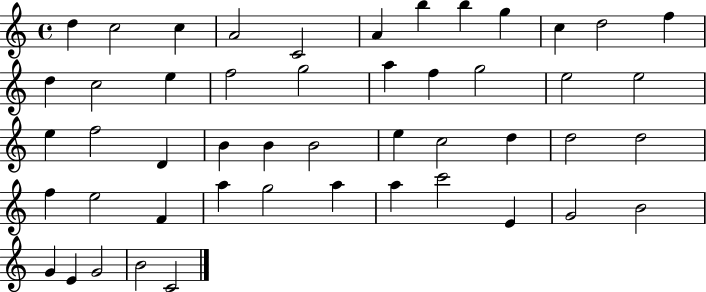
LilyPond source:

{
  \clef treble
  \time 4/4
  \defaultTimeSignature
  \key c \major
  d''4 c''2 c''4 | a'2 c'2 | a'4 b''4 b''4 g''4 | c''4 d''2 f''4 | \break d''4 c''2 e''4 | f''2 g''2 | a''4 f''4 g''2 | e''2 e''2 | \break e''4 f''2 d'4 | b'4 b'4 b'2 | e''4 c''2 d''4 | d''2 d''2 | \break f''4 e''2 f'4 | a''4 g''2 a''4 | a''4 c'''2 e'4 | g'2 b'2 | \break g'4 e'4 g'2 | b'2 c'2 | \bar "|."
}